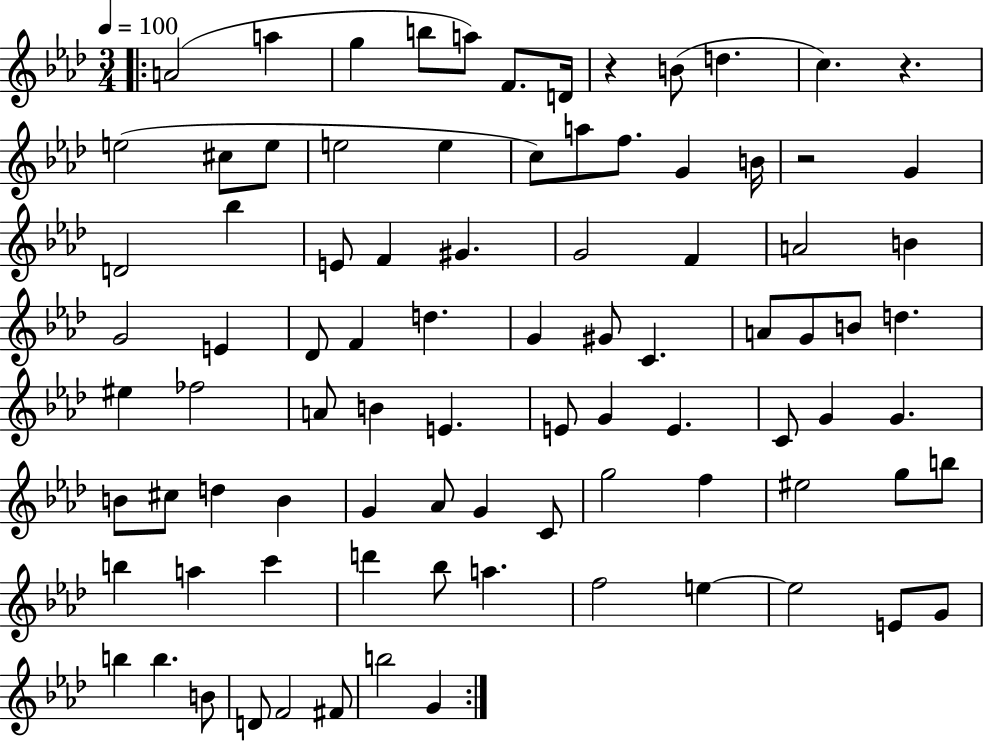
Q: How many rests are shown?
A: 3